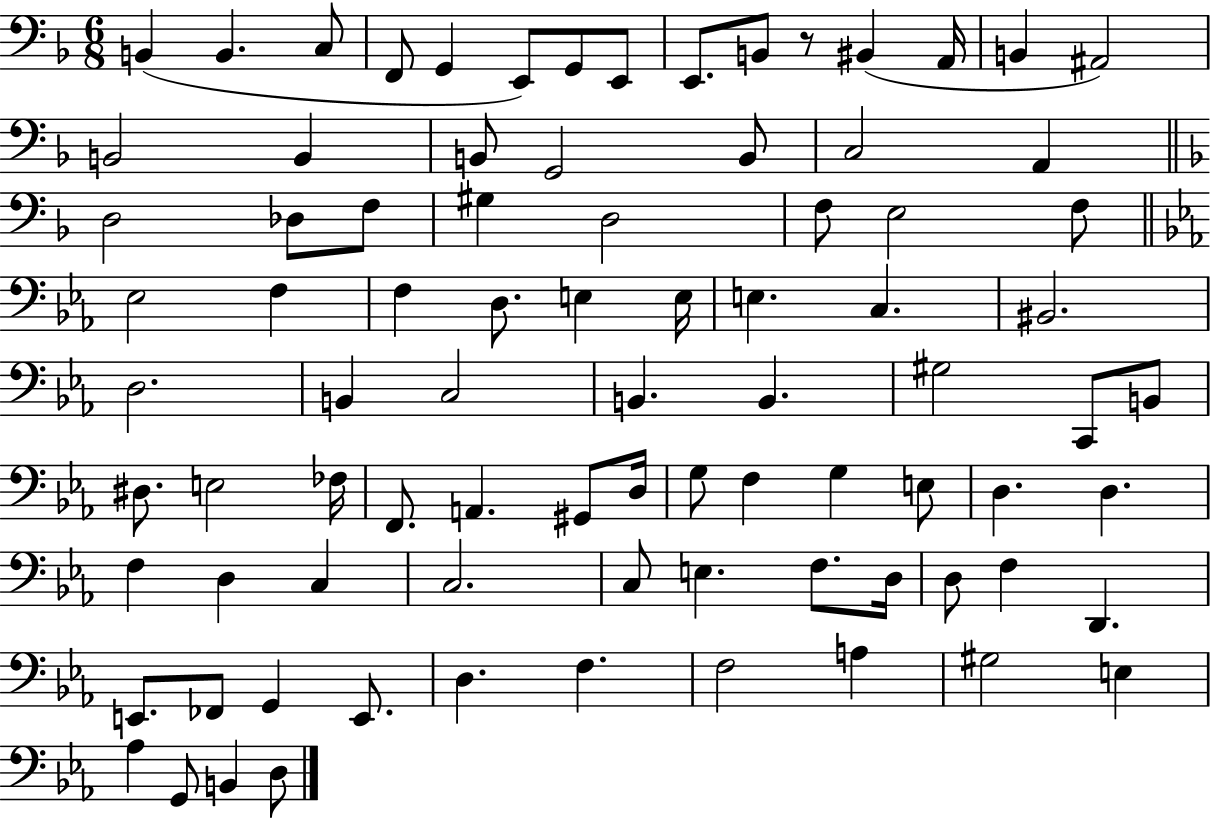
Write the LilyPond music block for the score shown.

{
  \clef bass
  \numericTimeSignature
  \time 6/8
  \key f \major
  b,4( b,4. c8 | f,8 g,4 e,8) g,8 e,8 | e,8. b,8 r8 bis,4( a,16 | b,4 ais,2) | \break b,2 b,4 | b,8 g,2 b,8 | c2 a,4 | \bar "||" \break \key d \minor d2 des8 f8 | gis4 d2 | f8 e2 f8 | \bar "||" \break \key ees \major ees2 f4 | f4 d8. e4 e16 | e4. c4. | bis,2. | \break d2. | b,4 c2 | b,4. b,4. | gis2 c,8 b,8 | \break dis8. e2 fes16 | f,8. a,4. gis,8 d16 | g8 f4 g4 e8 | d4. d4. | \break f4 d4 c4 | c2. | c8 e4. f8. d16 | d8 f4 d,4. | \break e,8. fes,8 g,4 e,8. | d4. f4. | f2 a4 | gis2 e4 | \break aes4 g,8 b,4 d8 | \bar "|."
}